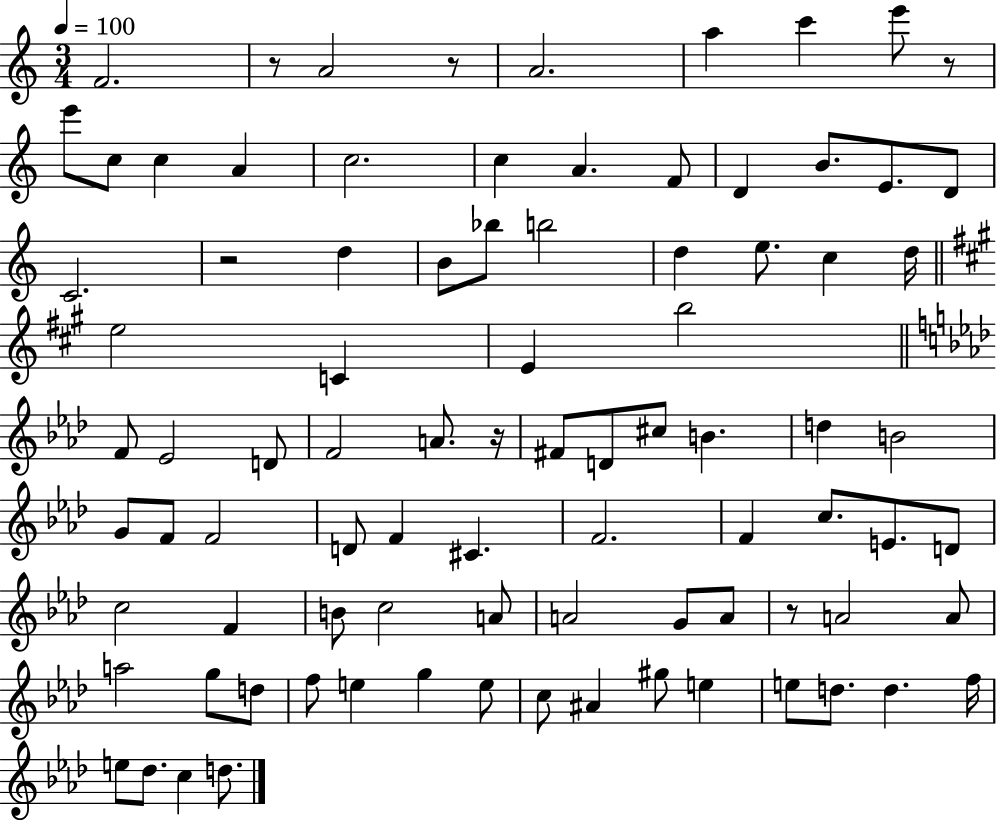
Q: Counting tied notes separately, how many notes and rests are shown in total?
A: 88